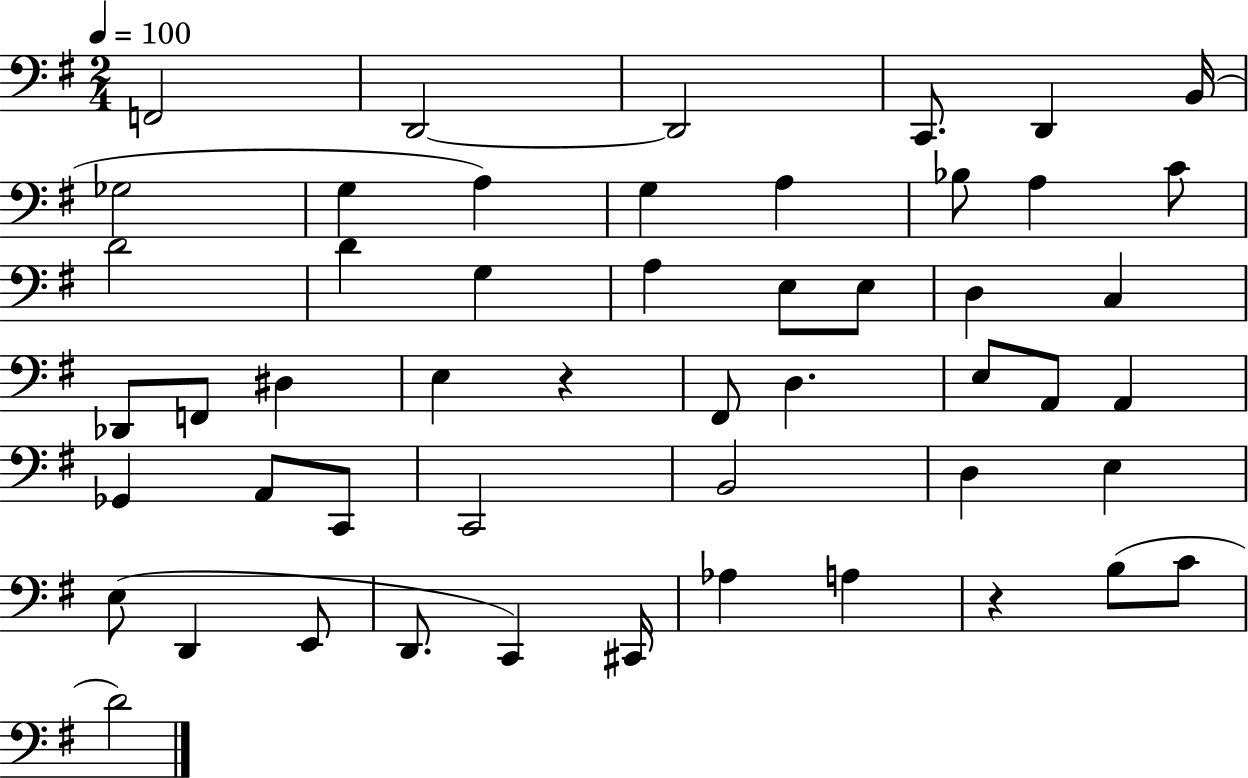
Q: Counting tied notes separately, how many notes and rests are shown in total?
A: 51